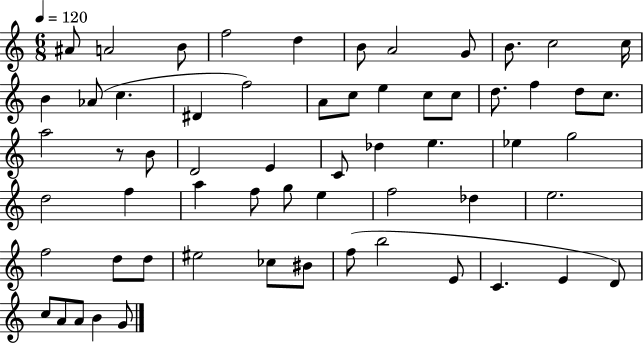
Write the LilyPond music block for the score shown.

{
  \clef treble
  \numericTimeSignature
  \time 6/8
  \key c \major
  \tempo 4 = 120
  ais'8 a'2 b'8 | f''2 d''4 | b'8 a'2 g'8 | b'8. c''2 c''16 | \break b'4 aes'8( c''4. | dis'4 f''2) | a'8 c''8 e''4 c''8 c''8 | d''8. f''4 d''8 c''8. | \break a''2 r8 b'8 | d'2 e'4 | c'8 des''4 e''4. | ees''4 g''2 | \break d''2 f''4 | a''4 f''8 g''8 e''4 | f''2 des''4 | e''2. | \break f''2 d''8 d''8 | eis''2 ces''8 bis'8 | f''8( b''2 e'8 | c'4. e'4 d'8) | \break c''8 a'8 a'8 b'4 g'8 | \bar "|."
}